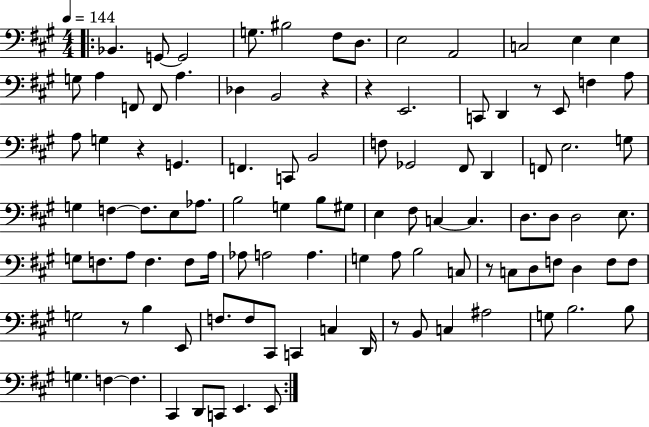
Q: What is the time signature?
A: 4/4